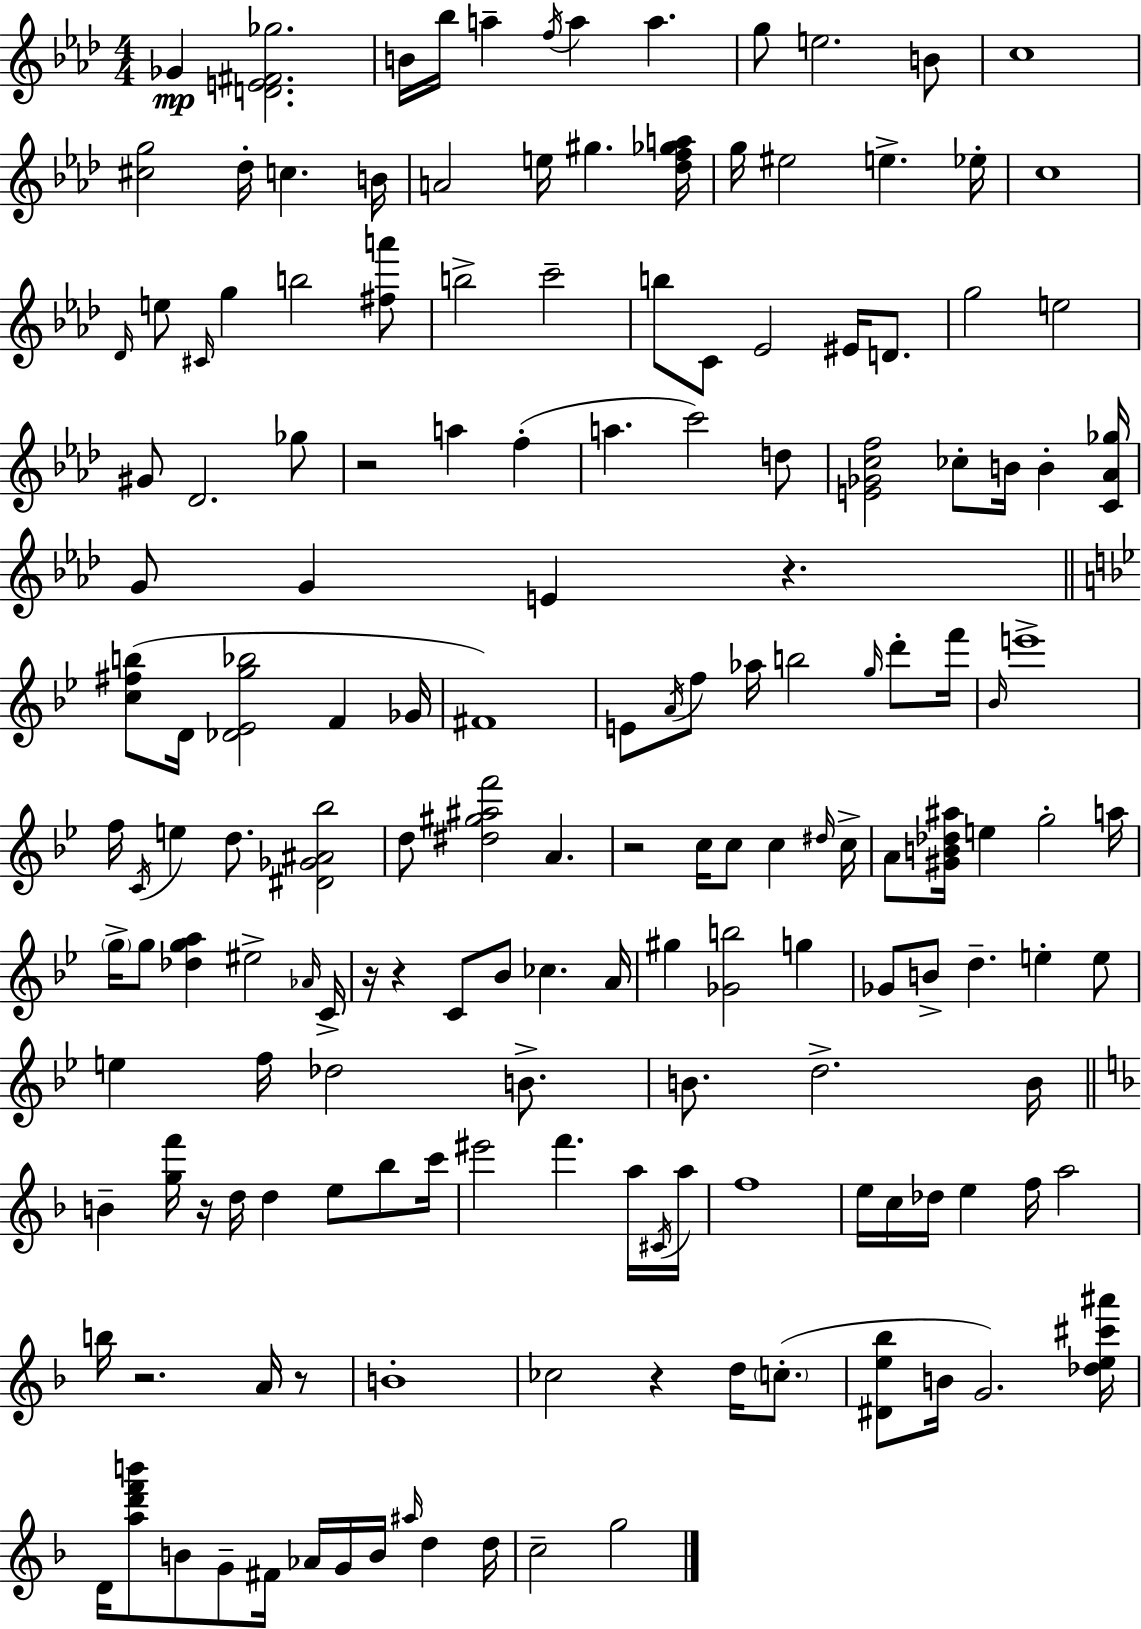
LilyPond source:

{
  \clef treble
  \numericTimeSignature
  \time 4/4
  \key f \minor
  ges'4\mp <d' e' fis' ges''>2. | b'16 bes''16 a''4-- \acciaccatura { f''16 } a''4 a''4. | g''8 e''2. b'8 | c''1 | \break <cis'' g''>2 des''16-. c''4. b'16 | a'2 e''16 gis''4. <des'' f'' ges'' a''>16 | g''16 eis''2 e''4.-> ees''16-. | c''1 | \break \grace { des'16 } e''8 \grace { cis'16 } g''4 b''2 <fis'' a'''>8 | b''2-> c'''2-- | b''8 c'8 ees'2 eis'16 d'8. | g''2 e''2 | \break gis'8 des'2. ges''8 | r2 a''4 f''4-.( | a''4. c'''2) d''8 | <e' ges' c'' f''>2 ces''8-. b'16 b'4-. <c' aes' ges''>16 | \break g'8 g'4 e'4 r4. | \bar "||" \break \key bes \major <c'' fis'' b''>8( d'16 <des' ees' g'' bes''>2 f'4 ges'16 | fis'1) | e'8 \acciaccatura { a'16 } f''8 aes''16 b''2 \grace { g''16 } d'''8-. f'''16 | \grace { bes'16 } e'''1-> | \break f''16 \acciaccatura { c'16 } e''4 d''8. <dis' ges' ais' bes''>2 | d''8 <dis'' gis'' ais'' f'''>2 a'4. | r2 c''16 c''8 c''4 \grace { dis''16 } c''16-> | a'8 <gis' b' des'' ais''>16 e''4 g''2-. a''16 | \break \parenthesize g''16-> g''8 <des'' g'' a''>4 eis''2-> \grace { aes'16 } c'16-> | r16 r4 c'8 bes'8 ces''4. a'16 | gis''4 <ges' b''>2 g''4 | ges'8 b'8-> d''4.-- e''4-. e''8 | \break e''4 f''16 des''2 b'8.-> | b'8. d''2.-> b'16 | \bar "||" \break \key f \major b'4-- <g'' f'''>16 r16 d''16 d''4 e''8 bes''8 c'''16 | eis'''2 f'''4. a''16 \acciaccatura { cis'16 } a''16 | f''1 | e''16 c''16 des''16 e''4 f''16 a''2 | \break b''16 r2. a'16 r8 | b'1-. | ces''2 r4 d''16 \parenthesize c''8.-.( | <dis' e'' bes''>8 b'16 g'2.) <des'' e'' cis''' ais'''>16 | \break d'16 <a'' d''' f''' b'''>8 b'8 g'8-- fis'16 aes'16 g'16 b'16 \grace { ais''16 } d''4 d''16 | c''2-- g''2 | \bar "|."
}